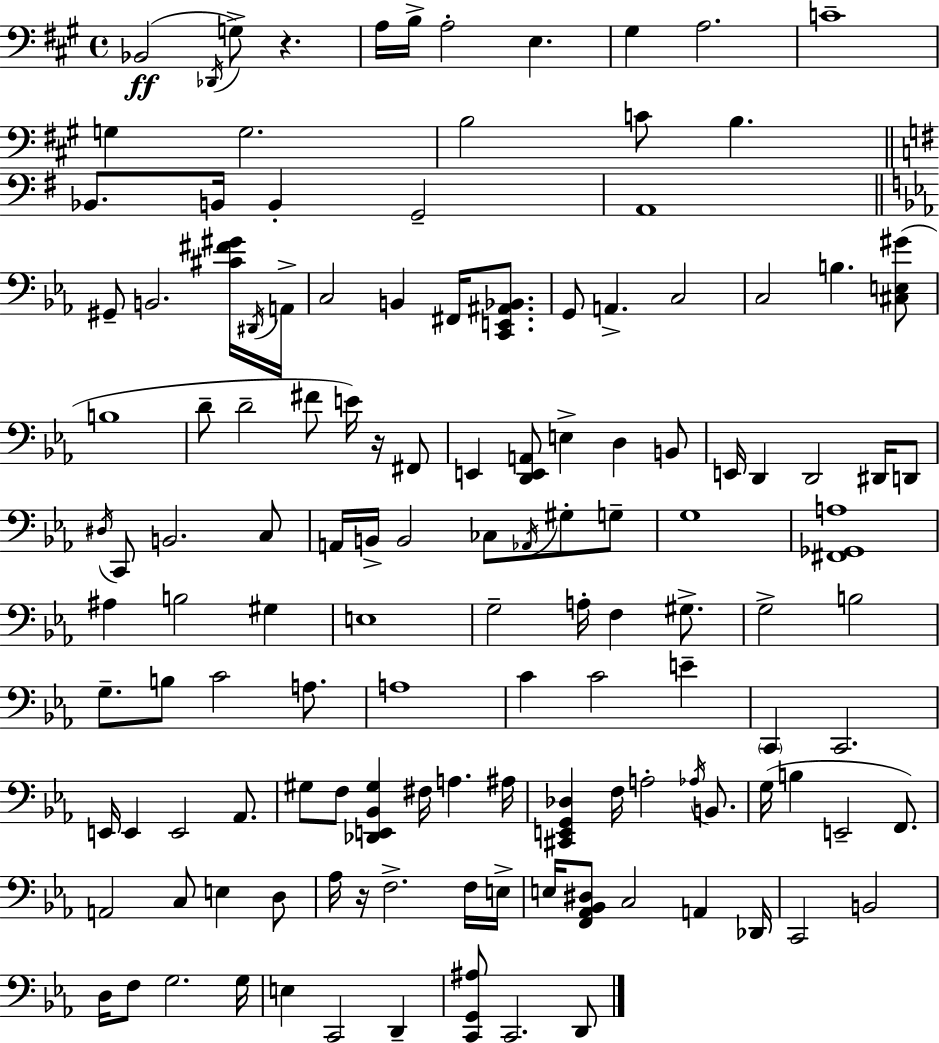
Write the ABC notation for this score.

X:1
T:
M:C
L:1/8
K:A clef=bass
(!ff!_B,,4 {/_D,,/2} !accent!=G,) z3 | A,/2 !accent!B,/2 .A,4 E,3 | G,2 A,6 | !tenuto!=C8 |
=G,2 =G,6 | B,4 =C B,3 ||
K:G clef=bass
_B,,3/2 =B,,/2 .=B,,2 !tenuto!G,,4 | A,,8 ||
K:Cm clef=bass
!tenuto!^G,, =B,,6 [^C^F^G]/2 {/^D,,/2} !accent!=A,,/2 | C,4 =B,,2 ^F,,/2 [C,,=E,,^A,,_B,,]3/2 | G,, !accent!=A,,3 C,4 | C,4 =B,3 ([^C,=E,^G] |
=B,8 | !tenuto!D !tenuto!D4 ^F =E/2) z/2 ^F,, | =E,,2 [D,,=E,,=A,,] !accent!=E,2 D,2 =B,, | =E,,/2 D,,2 D,,4 ^D,,/2 =D,, |
{/^D,/2} C,, =B,,6 C, | =A,,/2 !accent!=B,,/2 =B,,4 _C, {/_A,,/2} .^G, !tenuto!=G, | G,8 | [^F,,_G,,=A,]8 |
^A,2 =B,4 ^G,2 | =E,8 | !tenuto!G,4 .=A,/2 F,2 !accent!^G,3/2 | !accent!G,4 =B,4 |
!tenuto!G,3/2 =B, C4 =A,3/2 | =A,8 | C2 C4 !tenuto!=E2 | C,,2 C,,6 |
=E,,/2 =E,,2 =E,,4 A,,3/2 | ^G, F, [_D,,=E,,B,,^G,]2 ^F,/2 =A,3 ^A,/2 | [^C,,=E,,G,,_D,]2 F,/2 .=A,4 {/_A,/2} =B,,3/2 | (G,/2 =B,2 !tenuto!=E,,4 F,,3/2) |
=A,,4 C, =E,2 D, | A,/2 z/2 !accent!F,6 F,/2 !accent!=E,/2 | =E,/2 [F,,A,,B,,^D,] C,4 =A,,2 _D,,/2 | C,,4 =B,,4 |
D,/2 F, G,6 G,/2 | =E,2 C,,4 !tenuto!D,,2 | [C,,G,,^A,] C,,6 D,, |]